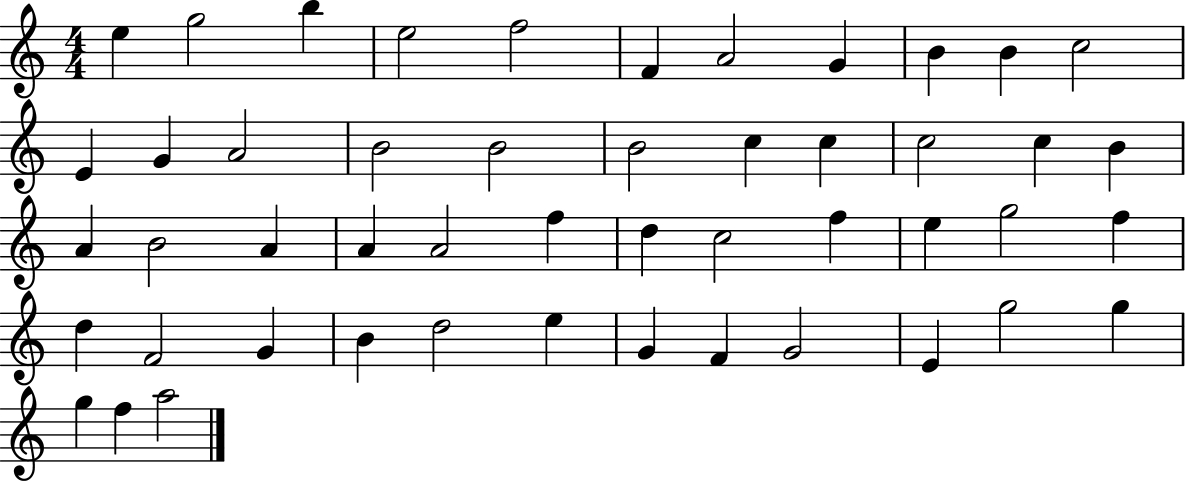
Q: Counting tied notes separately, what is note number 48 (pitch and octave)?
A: F5